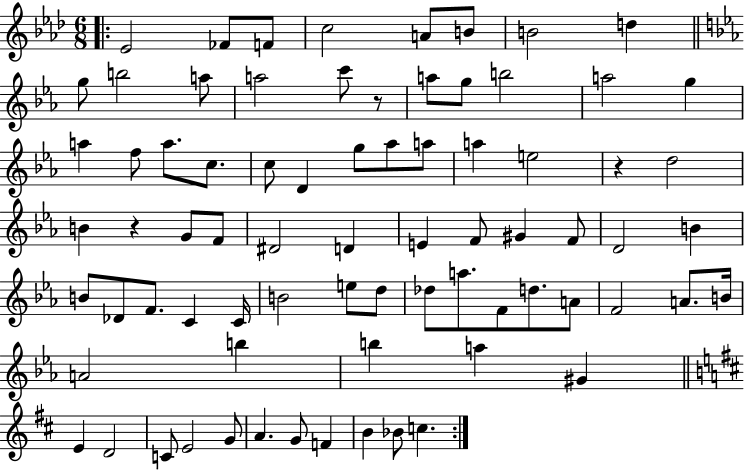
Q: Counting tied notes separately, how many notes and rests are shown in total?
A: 76